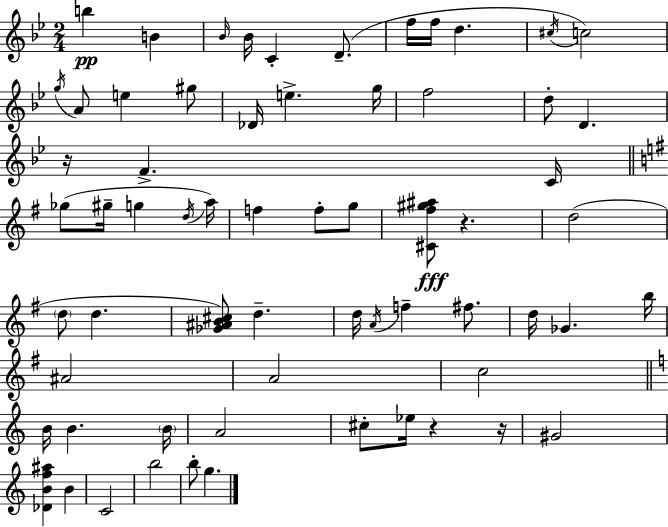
B5/q B4/q {Bb4/s} Bb4/s C4/q D4/e. F5/s F5/s D5/q. {C#5/s} C5/h {G5/s} A4/e E5/q G#5/e Db4/s E5/q. G5/s F5/h D5/e D4/q. R/s F4/q. C4/s Gb5/e G#5/s G5/q {D5/s} A5/s F5/q F5/e G5/e [C#4,F#5,G#5,A#5]/e R/q. D5/h D5/e D5/q. [Gb4,A#4,B4,C#5]/e D5/q. D5/s {A4/s} F5/q F#5/e. D5/s Gb4/q. B5/s A#4/h A4/h C5/h B4/s B4/q. B4/s A4/h C#5/e Eb5/s R/q R/s G#4/h [Db4,B4,F5,A#5]/q B4/q C4/h B5/h B5/e G5/q.